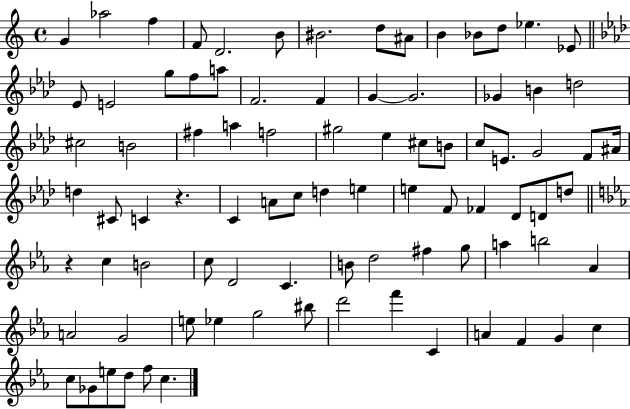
G4/q Ab5/h F5/q F4/e D4/h. B4/e B#4/h. D5/e A#4/e B4/q Bb4/e D5/e Eb5/q. Eb4/e Eb4/e E4/h G5/e F5/e A5/e F4/h. F4/q G4/q G4/h. Gb4/q B4/q D5/h C#5/h B4/h F#5/q A5/q F5/h G#5/h Eb5/q C#5/e B4/e C5/e E4/e. G4/h F4/e A#4/s D5/q C#4/e C4/q R/q. C4/q A4/e C5/e D5/q E5/q E5/q F4/e Fb4/q Db4/e D4/e D5/e R/q C5/q B4/h C5/e D4/h C4/q. B4/e D5/h F#5/q G5/e A5/q B5/h Ab4/q A4/h G4/h E5/e Eb5/q G5/h B#5/e D6/h F6/q C4/q A4/q F4/q G4/q C5/q C5/e Gb4/e E5/e D5/e F5/e C5/q.